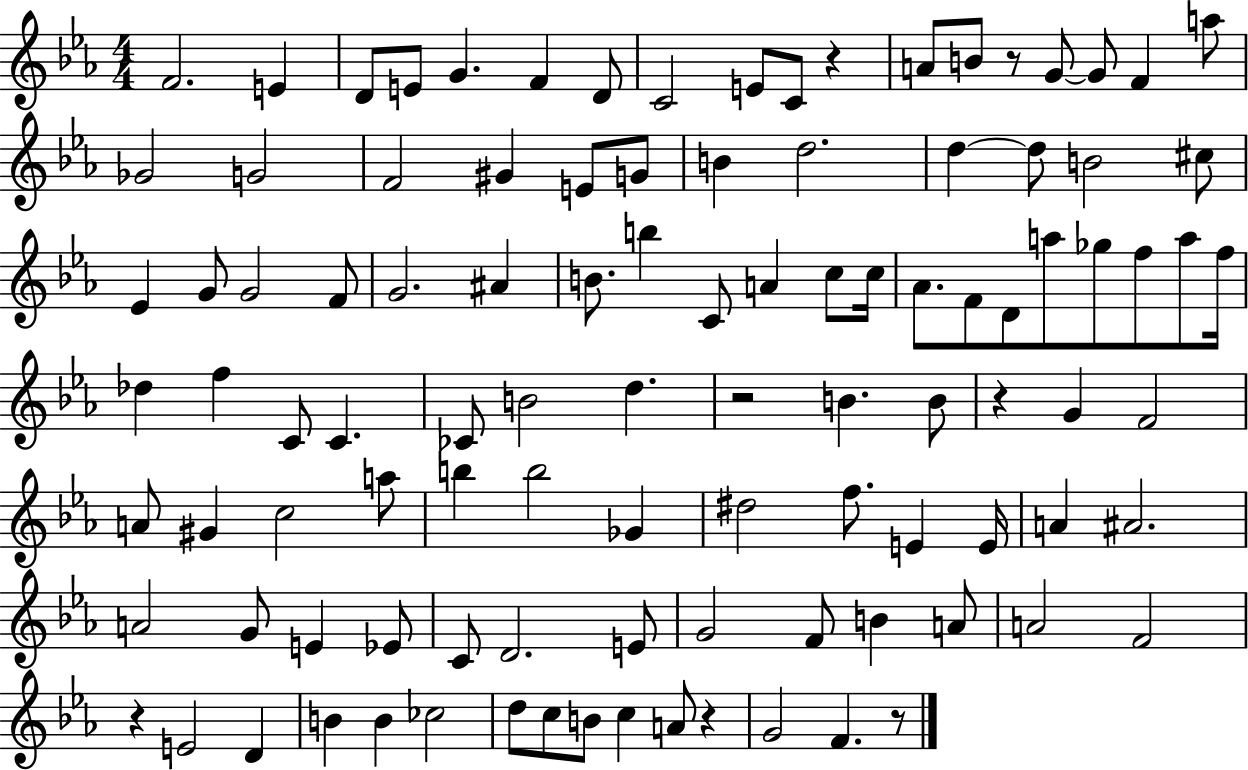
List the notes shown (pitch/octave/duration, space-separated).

F4/h. E4/q D4/e E4/e G4/q. F4/q D4/e C4/h E4/e C4/e R/q A4/e B4/e R/e G4/e G4/e F4/q A5/e Gb4/h G4/h F4/h G#4/q E4/e G4/e B4/q D5/h. D5/q D5/e B4/h C#5/e Eb4/q G4/e G4/h F4/e G4/h. A#4/q B4/e. B5/q C4/e A4/q C5/e C5/s Ab4/e. F4/e D4/e A5/e Gb5/e F5/e A5/e F5/s Db5/q F5/q C4/e C4/q. Cb4/e B4/h D5/q. R/h B4/q. B4/e R/q G4/q F4/h A4/e G#4/q C5/h A5/e B5/q B5/h Gb4/q D#5/h F5/e. E4/q E4/s A4/q A#4/h. A4/h G4/e E4/q Eb4/e C4/e D4/h. E4/e G4/h F4/e B4/q A4/e A4/h F4/h R/q E4/h D4/q B4/q B4/q Cb5/h D5/e C5/e B4/e C5/q A4/e R/q G4/h F4/q. R/e